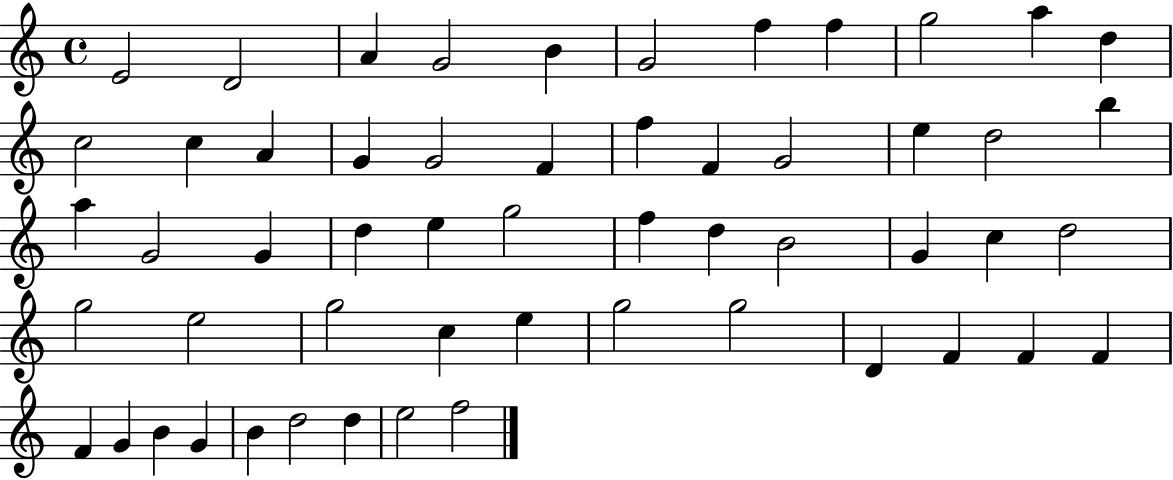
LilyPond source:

{
  \clef treble
  \time 4/4
  \defaultTimeSignature
  \key c \major
  e'2 d'2 | a'4 g'2 b'4 | g'2 f''4 f''4 | g''2 a''4 d''4 | \break c''2 c''4 a'4 | g'4 g'2 f'4 | f''4 f'4 g'2 | e''4 d''2 b''4 | \break a''4 g'2 g'4 | d''4 e''4 g''2 | f''4 d''4 b'2 | g'4 c''4 d''2 | \break g''2 e''2 | g''2 c''4 e''4 | g''2 g''2 | d'4 f'4 f'4 f'4 | \break f'4 g'4 b'4 g'4 | b'4 d''2 d''4 | e''2 f''2 | \bar "|."
}